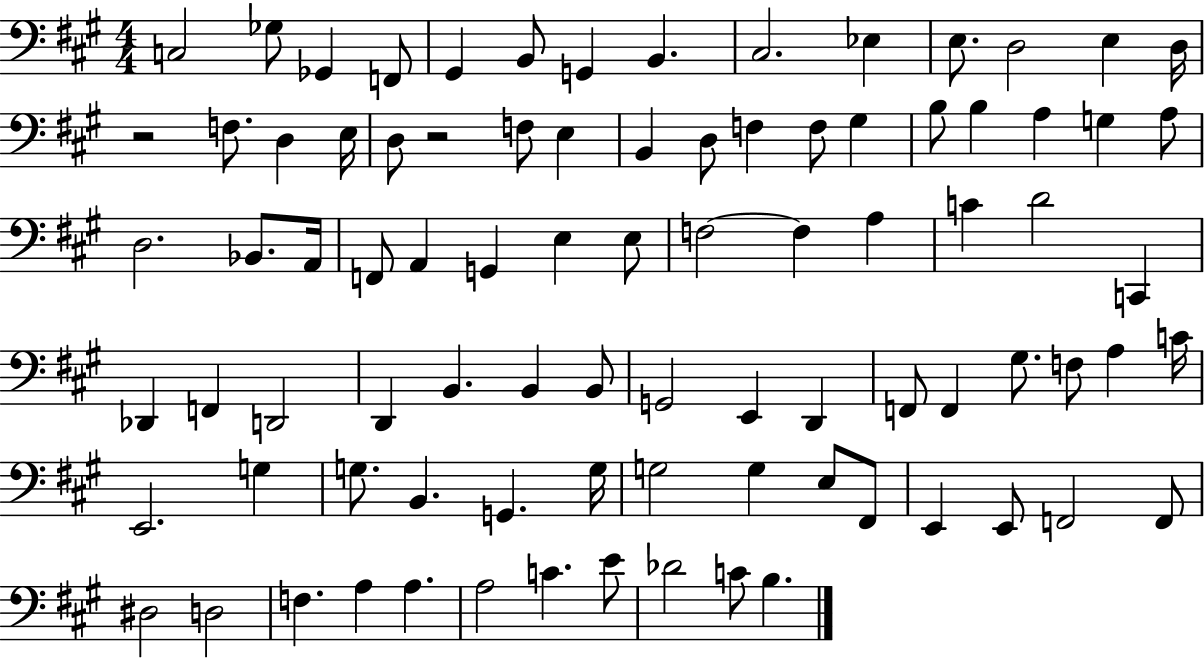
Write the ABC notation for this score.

X:1
T:
M:4/4
L:1/8
K:A clef=bass
=C,4 _G, _G,,2 =F,, | G,,2 B,, =G,,2 B,,3 | C,6 _E,2 | E,3/2 D,4 E,2 D,/2 |
z4 =F,3/2 D,2 E,/2 | D, z4 =F, E,2 | B,,2 D, =F,2 =F, G,2 | B, B,2 A,2 =G,2 A, |
D,6 _B,,3/2 A,,/2 | =F,, A,,2 =G,,2 E,2 E, | =F,4- =F,2 A,2 | =C2 D4 =C,,2 |
_D,,2 =F,,2 =D,,4 | D,,2 B,,3 B,,2 B,, | =G,,4 E,,2 D,,2 | =F,, =F,,2 G,3/2 =F, A,2 =C/2 |
E,,6 =G,2 | =G,3/2 B,,3 =G,,3 =G,/2 | =G,4 =G,2 E, F,, | E,,2 E,, =F,,4 =F,, |
^D,4 =D,4 | =F,3 A,2 A,3 | A,4 =C3 E | _D4 =C B,3 |]